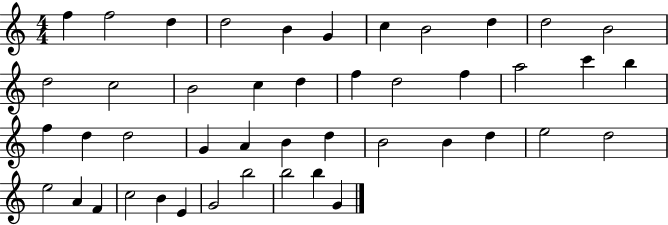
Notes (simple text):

F5/q F5/h D5/q D5/h B4/q G4/q C5/q B4/h D5/q D5/h B4/h D5/h C5/h B4/h C5/q D5/q F5/q D5/h F5/q A5/h C6/q B5/q F5/q D5/q D5/h G4/q A4/q B4/q D5/q B4/h B4/q D5/q E5/h D5/h E5/h A4/q F4/q C5/h B4/q E4/q G4/h B5/h B5/h B5/q G4/q